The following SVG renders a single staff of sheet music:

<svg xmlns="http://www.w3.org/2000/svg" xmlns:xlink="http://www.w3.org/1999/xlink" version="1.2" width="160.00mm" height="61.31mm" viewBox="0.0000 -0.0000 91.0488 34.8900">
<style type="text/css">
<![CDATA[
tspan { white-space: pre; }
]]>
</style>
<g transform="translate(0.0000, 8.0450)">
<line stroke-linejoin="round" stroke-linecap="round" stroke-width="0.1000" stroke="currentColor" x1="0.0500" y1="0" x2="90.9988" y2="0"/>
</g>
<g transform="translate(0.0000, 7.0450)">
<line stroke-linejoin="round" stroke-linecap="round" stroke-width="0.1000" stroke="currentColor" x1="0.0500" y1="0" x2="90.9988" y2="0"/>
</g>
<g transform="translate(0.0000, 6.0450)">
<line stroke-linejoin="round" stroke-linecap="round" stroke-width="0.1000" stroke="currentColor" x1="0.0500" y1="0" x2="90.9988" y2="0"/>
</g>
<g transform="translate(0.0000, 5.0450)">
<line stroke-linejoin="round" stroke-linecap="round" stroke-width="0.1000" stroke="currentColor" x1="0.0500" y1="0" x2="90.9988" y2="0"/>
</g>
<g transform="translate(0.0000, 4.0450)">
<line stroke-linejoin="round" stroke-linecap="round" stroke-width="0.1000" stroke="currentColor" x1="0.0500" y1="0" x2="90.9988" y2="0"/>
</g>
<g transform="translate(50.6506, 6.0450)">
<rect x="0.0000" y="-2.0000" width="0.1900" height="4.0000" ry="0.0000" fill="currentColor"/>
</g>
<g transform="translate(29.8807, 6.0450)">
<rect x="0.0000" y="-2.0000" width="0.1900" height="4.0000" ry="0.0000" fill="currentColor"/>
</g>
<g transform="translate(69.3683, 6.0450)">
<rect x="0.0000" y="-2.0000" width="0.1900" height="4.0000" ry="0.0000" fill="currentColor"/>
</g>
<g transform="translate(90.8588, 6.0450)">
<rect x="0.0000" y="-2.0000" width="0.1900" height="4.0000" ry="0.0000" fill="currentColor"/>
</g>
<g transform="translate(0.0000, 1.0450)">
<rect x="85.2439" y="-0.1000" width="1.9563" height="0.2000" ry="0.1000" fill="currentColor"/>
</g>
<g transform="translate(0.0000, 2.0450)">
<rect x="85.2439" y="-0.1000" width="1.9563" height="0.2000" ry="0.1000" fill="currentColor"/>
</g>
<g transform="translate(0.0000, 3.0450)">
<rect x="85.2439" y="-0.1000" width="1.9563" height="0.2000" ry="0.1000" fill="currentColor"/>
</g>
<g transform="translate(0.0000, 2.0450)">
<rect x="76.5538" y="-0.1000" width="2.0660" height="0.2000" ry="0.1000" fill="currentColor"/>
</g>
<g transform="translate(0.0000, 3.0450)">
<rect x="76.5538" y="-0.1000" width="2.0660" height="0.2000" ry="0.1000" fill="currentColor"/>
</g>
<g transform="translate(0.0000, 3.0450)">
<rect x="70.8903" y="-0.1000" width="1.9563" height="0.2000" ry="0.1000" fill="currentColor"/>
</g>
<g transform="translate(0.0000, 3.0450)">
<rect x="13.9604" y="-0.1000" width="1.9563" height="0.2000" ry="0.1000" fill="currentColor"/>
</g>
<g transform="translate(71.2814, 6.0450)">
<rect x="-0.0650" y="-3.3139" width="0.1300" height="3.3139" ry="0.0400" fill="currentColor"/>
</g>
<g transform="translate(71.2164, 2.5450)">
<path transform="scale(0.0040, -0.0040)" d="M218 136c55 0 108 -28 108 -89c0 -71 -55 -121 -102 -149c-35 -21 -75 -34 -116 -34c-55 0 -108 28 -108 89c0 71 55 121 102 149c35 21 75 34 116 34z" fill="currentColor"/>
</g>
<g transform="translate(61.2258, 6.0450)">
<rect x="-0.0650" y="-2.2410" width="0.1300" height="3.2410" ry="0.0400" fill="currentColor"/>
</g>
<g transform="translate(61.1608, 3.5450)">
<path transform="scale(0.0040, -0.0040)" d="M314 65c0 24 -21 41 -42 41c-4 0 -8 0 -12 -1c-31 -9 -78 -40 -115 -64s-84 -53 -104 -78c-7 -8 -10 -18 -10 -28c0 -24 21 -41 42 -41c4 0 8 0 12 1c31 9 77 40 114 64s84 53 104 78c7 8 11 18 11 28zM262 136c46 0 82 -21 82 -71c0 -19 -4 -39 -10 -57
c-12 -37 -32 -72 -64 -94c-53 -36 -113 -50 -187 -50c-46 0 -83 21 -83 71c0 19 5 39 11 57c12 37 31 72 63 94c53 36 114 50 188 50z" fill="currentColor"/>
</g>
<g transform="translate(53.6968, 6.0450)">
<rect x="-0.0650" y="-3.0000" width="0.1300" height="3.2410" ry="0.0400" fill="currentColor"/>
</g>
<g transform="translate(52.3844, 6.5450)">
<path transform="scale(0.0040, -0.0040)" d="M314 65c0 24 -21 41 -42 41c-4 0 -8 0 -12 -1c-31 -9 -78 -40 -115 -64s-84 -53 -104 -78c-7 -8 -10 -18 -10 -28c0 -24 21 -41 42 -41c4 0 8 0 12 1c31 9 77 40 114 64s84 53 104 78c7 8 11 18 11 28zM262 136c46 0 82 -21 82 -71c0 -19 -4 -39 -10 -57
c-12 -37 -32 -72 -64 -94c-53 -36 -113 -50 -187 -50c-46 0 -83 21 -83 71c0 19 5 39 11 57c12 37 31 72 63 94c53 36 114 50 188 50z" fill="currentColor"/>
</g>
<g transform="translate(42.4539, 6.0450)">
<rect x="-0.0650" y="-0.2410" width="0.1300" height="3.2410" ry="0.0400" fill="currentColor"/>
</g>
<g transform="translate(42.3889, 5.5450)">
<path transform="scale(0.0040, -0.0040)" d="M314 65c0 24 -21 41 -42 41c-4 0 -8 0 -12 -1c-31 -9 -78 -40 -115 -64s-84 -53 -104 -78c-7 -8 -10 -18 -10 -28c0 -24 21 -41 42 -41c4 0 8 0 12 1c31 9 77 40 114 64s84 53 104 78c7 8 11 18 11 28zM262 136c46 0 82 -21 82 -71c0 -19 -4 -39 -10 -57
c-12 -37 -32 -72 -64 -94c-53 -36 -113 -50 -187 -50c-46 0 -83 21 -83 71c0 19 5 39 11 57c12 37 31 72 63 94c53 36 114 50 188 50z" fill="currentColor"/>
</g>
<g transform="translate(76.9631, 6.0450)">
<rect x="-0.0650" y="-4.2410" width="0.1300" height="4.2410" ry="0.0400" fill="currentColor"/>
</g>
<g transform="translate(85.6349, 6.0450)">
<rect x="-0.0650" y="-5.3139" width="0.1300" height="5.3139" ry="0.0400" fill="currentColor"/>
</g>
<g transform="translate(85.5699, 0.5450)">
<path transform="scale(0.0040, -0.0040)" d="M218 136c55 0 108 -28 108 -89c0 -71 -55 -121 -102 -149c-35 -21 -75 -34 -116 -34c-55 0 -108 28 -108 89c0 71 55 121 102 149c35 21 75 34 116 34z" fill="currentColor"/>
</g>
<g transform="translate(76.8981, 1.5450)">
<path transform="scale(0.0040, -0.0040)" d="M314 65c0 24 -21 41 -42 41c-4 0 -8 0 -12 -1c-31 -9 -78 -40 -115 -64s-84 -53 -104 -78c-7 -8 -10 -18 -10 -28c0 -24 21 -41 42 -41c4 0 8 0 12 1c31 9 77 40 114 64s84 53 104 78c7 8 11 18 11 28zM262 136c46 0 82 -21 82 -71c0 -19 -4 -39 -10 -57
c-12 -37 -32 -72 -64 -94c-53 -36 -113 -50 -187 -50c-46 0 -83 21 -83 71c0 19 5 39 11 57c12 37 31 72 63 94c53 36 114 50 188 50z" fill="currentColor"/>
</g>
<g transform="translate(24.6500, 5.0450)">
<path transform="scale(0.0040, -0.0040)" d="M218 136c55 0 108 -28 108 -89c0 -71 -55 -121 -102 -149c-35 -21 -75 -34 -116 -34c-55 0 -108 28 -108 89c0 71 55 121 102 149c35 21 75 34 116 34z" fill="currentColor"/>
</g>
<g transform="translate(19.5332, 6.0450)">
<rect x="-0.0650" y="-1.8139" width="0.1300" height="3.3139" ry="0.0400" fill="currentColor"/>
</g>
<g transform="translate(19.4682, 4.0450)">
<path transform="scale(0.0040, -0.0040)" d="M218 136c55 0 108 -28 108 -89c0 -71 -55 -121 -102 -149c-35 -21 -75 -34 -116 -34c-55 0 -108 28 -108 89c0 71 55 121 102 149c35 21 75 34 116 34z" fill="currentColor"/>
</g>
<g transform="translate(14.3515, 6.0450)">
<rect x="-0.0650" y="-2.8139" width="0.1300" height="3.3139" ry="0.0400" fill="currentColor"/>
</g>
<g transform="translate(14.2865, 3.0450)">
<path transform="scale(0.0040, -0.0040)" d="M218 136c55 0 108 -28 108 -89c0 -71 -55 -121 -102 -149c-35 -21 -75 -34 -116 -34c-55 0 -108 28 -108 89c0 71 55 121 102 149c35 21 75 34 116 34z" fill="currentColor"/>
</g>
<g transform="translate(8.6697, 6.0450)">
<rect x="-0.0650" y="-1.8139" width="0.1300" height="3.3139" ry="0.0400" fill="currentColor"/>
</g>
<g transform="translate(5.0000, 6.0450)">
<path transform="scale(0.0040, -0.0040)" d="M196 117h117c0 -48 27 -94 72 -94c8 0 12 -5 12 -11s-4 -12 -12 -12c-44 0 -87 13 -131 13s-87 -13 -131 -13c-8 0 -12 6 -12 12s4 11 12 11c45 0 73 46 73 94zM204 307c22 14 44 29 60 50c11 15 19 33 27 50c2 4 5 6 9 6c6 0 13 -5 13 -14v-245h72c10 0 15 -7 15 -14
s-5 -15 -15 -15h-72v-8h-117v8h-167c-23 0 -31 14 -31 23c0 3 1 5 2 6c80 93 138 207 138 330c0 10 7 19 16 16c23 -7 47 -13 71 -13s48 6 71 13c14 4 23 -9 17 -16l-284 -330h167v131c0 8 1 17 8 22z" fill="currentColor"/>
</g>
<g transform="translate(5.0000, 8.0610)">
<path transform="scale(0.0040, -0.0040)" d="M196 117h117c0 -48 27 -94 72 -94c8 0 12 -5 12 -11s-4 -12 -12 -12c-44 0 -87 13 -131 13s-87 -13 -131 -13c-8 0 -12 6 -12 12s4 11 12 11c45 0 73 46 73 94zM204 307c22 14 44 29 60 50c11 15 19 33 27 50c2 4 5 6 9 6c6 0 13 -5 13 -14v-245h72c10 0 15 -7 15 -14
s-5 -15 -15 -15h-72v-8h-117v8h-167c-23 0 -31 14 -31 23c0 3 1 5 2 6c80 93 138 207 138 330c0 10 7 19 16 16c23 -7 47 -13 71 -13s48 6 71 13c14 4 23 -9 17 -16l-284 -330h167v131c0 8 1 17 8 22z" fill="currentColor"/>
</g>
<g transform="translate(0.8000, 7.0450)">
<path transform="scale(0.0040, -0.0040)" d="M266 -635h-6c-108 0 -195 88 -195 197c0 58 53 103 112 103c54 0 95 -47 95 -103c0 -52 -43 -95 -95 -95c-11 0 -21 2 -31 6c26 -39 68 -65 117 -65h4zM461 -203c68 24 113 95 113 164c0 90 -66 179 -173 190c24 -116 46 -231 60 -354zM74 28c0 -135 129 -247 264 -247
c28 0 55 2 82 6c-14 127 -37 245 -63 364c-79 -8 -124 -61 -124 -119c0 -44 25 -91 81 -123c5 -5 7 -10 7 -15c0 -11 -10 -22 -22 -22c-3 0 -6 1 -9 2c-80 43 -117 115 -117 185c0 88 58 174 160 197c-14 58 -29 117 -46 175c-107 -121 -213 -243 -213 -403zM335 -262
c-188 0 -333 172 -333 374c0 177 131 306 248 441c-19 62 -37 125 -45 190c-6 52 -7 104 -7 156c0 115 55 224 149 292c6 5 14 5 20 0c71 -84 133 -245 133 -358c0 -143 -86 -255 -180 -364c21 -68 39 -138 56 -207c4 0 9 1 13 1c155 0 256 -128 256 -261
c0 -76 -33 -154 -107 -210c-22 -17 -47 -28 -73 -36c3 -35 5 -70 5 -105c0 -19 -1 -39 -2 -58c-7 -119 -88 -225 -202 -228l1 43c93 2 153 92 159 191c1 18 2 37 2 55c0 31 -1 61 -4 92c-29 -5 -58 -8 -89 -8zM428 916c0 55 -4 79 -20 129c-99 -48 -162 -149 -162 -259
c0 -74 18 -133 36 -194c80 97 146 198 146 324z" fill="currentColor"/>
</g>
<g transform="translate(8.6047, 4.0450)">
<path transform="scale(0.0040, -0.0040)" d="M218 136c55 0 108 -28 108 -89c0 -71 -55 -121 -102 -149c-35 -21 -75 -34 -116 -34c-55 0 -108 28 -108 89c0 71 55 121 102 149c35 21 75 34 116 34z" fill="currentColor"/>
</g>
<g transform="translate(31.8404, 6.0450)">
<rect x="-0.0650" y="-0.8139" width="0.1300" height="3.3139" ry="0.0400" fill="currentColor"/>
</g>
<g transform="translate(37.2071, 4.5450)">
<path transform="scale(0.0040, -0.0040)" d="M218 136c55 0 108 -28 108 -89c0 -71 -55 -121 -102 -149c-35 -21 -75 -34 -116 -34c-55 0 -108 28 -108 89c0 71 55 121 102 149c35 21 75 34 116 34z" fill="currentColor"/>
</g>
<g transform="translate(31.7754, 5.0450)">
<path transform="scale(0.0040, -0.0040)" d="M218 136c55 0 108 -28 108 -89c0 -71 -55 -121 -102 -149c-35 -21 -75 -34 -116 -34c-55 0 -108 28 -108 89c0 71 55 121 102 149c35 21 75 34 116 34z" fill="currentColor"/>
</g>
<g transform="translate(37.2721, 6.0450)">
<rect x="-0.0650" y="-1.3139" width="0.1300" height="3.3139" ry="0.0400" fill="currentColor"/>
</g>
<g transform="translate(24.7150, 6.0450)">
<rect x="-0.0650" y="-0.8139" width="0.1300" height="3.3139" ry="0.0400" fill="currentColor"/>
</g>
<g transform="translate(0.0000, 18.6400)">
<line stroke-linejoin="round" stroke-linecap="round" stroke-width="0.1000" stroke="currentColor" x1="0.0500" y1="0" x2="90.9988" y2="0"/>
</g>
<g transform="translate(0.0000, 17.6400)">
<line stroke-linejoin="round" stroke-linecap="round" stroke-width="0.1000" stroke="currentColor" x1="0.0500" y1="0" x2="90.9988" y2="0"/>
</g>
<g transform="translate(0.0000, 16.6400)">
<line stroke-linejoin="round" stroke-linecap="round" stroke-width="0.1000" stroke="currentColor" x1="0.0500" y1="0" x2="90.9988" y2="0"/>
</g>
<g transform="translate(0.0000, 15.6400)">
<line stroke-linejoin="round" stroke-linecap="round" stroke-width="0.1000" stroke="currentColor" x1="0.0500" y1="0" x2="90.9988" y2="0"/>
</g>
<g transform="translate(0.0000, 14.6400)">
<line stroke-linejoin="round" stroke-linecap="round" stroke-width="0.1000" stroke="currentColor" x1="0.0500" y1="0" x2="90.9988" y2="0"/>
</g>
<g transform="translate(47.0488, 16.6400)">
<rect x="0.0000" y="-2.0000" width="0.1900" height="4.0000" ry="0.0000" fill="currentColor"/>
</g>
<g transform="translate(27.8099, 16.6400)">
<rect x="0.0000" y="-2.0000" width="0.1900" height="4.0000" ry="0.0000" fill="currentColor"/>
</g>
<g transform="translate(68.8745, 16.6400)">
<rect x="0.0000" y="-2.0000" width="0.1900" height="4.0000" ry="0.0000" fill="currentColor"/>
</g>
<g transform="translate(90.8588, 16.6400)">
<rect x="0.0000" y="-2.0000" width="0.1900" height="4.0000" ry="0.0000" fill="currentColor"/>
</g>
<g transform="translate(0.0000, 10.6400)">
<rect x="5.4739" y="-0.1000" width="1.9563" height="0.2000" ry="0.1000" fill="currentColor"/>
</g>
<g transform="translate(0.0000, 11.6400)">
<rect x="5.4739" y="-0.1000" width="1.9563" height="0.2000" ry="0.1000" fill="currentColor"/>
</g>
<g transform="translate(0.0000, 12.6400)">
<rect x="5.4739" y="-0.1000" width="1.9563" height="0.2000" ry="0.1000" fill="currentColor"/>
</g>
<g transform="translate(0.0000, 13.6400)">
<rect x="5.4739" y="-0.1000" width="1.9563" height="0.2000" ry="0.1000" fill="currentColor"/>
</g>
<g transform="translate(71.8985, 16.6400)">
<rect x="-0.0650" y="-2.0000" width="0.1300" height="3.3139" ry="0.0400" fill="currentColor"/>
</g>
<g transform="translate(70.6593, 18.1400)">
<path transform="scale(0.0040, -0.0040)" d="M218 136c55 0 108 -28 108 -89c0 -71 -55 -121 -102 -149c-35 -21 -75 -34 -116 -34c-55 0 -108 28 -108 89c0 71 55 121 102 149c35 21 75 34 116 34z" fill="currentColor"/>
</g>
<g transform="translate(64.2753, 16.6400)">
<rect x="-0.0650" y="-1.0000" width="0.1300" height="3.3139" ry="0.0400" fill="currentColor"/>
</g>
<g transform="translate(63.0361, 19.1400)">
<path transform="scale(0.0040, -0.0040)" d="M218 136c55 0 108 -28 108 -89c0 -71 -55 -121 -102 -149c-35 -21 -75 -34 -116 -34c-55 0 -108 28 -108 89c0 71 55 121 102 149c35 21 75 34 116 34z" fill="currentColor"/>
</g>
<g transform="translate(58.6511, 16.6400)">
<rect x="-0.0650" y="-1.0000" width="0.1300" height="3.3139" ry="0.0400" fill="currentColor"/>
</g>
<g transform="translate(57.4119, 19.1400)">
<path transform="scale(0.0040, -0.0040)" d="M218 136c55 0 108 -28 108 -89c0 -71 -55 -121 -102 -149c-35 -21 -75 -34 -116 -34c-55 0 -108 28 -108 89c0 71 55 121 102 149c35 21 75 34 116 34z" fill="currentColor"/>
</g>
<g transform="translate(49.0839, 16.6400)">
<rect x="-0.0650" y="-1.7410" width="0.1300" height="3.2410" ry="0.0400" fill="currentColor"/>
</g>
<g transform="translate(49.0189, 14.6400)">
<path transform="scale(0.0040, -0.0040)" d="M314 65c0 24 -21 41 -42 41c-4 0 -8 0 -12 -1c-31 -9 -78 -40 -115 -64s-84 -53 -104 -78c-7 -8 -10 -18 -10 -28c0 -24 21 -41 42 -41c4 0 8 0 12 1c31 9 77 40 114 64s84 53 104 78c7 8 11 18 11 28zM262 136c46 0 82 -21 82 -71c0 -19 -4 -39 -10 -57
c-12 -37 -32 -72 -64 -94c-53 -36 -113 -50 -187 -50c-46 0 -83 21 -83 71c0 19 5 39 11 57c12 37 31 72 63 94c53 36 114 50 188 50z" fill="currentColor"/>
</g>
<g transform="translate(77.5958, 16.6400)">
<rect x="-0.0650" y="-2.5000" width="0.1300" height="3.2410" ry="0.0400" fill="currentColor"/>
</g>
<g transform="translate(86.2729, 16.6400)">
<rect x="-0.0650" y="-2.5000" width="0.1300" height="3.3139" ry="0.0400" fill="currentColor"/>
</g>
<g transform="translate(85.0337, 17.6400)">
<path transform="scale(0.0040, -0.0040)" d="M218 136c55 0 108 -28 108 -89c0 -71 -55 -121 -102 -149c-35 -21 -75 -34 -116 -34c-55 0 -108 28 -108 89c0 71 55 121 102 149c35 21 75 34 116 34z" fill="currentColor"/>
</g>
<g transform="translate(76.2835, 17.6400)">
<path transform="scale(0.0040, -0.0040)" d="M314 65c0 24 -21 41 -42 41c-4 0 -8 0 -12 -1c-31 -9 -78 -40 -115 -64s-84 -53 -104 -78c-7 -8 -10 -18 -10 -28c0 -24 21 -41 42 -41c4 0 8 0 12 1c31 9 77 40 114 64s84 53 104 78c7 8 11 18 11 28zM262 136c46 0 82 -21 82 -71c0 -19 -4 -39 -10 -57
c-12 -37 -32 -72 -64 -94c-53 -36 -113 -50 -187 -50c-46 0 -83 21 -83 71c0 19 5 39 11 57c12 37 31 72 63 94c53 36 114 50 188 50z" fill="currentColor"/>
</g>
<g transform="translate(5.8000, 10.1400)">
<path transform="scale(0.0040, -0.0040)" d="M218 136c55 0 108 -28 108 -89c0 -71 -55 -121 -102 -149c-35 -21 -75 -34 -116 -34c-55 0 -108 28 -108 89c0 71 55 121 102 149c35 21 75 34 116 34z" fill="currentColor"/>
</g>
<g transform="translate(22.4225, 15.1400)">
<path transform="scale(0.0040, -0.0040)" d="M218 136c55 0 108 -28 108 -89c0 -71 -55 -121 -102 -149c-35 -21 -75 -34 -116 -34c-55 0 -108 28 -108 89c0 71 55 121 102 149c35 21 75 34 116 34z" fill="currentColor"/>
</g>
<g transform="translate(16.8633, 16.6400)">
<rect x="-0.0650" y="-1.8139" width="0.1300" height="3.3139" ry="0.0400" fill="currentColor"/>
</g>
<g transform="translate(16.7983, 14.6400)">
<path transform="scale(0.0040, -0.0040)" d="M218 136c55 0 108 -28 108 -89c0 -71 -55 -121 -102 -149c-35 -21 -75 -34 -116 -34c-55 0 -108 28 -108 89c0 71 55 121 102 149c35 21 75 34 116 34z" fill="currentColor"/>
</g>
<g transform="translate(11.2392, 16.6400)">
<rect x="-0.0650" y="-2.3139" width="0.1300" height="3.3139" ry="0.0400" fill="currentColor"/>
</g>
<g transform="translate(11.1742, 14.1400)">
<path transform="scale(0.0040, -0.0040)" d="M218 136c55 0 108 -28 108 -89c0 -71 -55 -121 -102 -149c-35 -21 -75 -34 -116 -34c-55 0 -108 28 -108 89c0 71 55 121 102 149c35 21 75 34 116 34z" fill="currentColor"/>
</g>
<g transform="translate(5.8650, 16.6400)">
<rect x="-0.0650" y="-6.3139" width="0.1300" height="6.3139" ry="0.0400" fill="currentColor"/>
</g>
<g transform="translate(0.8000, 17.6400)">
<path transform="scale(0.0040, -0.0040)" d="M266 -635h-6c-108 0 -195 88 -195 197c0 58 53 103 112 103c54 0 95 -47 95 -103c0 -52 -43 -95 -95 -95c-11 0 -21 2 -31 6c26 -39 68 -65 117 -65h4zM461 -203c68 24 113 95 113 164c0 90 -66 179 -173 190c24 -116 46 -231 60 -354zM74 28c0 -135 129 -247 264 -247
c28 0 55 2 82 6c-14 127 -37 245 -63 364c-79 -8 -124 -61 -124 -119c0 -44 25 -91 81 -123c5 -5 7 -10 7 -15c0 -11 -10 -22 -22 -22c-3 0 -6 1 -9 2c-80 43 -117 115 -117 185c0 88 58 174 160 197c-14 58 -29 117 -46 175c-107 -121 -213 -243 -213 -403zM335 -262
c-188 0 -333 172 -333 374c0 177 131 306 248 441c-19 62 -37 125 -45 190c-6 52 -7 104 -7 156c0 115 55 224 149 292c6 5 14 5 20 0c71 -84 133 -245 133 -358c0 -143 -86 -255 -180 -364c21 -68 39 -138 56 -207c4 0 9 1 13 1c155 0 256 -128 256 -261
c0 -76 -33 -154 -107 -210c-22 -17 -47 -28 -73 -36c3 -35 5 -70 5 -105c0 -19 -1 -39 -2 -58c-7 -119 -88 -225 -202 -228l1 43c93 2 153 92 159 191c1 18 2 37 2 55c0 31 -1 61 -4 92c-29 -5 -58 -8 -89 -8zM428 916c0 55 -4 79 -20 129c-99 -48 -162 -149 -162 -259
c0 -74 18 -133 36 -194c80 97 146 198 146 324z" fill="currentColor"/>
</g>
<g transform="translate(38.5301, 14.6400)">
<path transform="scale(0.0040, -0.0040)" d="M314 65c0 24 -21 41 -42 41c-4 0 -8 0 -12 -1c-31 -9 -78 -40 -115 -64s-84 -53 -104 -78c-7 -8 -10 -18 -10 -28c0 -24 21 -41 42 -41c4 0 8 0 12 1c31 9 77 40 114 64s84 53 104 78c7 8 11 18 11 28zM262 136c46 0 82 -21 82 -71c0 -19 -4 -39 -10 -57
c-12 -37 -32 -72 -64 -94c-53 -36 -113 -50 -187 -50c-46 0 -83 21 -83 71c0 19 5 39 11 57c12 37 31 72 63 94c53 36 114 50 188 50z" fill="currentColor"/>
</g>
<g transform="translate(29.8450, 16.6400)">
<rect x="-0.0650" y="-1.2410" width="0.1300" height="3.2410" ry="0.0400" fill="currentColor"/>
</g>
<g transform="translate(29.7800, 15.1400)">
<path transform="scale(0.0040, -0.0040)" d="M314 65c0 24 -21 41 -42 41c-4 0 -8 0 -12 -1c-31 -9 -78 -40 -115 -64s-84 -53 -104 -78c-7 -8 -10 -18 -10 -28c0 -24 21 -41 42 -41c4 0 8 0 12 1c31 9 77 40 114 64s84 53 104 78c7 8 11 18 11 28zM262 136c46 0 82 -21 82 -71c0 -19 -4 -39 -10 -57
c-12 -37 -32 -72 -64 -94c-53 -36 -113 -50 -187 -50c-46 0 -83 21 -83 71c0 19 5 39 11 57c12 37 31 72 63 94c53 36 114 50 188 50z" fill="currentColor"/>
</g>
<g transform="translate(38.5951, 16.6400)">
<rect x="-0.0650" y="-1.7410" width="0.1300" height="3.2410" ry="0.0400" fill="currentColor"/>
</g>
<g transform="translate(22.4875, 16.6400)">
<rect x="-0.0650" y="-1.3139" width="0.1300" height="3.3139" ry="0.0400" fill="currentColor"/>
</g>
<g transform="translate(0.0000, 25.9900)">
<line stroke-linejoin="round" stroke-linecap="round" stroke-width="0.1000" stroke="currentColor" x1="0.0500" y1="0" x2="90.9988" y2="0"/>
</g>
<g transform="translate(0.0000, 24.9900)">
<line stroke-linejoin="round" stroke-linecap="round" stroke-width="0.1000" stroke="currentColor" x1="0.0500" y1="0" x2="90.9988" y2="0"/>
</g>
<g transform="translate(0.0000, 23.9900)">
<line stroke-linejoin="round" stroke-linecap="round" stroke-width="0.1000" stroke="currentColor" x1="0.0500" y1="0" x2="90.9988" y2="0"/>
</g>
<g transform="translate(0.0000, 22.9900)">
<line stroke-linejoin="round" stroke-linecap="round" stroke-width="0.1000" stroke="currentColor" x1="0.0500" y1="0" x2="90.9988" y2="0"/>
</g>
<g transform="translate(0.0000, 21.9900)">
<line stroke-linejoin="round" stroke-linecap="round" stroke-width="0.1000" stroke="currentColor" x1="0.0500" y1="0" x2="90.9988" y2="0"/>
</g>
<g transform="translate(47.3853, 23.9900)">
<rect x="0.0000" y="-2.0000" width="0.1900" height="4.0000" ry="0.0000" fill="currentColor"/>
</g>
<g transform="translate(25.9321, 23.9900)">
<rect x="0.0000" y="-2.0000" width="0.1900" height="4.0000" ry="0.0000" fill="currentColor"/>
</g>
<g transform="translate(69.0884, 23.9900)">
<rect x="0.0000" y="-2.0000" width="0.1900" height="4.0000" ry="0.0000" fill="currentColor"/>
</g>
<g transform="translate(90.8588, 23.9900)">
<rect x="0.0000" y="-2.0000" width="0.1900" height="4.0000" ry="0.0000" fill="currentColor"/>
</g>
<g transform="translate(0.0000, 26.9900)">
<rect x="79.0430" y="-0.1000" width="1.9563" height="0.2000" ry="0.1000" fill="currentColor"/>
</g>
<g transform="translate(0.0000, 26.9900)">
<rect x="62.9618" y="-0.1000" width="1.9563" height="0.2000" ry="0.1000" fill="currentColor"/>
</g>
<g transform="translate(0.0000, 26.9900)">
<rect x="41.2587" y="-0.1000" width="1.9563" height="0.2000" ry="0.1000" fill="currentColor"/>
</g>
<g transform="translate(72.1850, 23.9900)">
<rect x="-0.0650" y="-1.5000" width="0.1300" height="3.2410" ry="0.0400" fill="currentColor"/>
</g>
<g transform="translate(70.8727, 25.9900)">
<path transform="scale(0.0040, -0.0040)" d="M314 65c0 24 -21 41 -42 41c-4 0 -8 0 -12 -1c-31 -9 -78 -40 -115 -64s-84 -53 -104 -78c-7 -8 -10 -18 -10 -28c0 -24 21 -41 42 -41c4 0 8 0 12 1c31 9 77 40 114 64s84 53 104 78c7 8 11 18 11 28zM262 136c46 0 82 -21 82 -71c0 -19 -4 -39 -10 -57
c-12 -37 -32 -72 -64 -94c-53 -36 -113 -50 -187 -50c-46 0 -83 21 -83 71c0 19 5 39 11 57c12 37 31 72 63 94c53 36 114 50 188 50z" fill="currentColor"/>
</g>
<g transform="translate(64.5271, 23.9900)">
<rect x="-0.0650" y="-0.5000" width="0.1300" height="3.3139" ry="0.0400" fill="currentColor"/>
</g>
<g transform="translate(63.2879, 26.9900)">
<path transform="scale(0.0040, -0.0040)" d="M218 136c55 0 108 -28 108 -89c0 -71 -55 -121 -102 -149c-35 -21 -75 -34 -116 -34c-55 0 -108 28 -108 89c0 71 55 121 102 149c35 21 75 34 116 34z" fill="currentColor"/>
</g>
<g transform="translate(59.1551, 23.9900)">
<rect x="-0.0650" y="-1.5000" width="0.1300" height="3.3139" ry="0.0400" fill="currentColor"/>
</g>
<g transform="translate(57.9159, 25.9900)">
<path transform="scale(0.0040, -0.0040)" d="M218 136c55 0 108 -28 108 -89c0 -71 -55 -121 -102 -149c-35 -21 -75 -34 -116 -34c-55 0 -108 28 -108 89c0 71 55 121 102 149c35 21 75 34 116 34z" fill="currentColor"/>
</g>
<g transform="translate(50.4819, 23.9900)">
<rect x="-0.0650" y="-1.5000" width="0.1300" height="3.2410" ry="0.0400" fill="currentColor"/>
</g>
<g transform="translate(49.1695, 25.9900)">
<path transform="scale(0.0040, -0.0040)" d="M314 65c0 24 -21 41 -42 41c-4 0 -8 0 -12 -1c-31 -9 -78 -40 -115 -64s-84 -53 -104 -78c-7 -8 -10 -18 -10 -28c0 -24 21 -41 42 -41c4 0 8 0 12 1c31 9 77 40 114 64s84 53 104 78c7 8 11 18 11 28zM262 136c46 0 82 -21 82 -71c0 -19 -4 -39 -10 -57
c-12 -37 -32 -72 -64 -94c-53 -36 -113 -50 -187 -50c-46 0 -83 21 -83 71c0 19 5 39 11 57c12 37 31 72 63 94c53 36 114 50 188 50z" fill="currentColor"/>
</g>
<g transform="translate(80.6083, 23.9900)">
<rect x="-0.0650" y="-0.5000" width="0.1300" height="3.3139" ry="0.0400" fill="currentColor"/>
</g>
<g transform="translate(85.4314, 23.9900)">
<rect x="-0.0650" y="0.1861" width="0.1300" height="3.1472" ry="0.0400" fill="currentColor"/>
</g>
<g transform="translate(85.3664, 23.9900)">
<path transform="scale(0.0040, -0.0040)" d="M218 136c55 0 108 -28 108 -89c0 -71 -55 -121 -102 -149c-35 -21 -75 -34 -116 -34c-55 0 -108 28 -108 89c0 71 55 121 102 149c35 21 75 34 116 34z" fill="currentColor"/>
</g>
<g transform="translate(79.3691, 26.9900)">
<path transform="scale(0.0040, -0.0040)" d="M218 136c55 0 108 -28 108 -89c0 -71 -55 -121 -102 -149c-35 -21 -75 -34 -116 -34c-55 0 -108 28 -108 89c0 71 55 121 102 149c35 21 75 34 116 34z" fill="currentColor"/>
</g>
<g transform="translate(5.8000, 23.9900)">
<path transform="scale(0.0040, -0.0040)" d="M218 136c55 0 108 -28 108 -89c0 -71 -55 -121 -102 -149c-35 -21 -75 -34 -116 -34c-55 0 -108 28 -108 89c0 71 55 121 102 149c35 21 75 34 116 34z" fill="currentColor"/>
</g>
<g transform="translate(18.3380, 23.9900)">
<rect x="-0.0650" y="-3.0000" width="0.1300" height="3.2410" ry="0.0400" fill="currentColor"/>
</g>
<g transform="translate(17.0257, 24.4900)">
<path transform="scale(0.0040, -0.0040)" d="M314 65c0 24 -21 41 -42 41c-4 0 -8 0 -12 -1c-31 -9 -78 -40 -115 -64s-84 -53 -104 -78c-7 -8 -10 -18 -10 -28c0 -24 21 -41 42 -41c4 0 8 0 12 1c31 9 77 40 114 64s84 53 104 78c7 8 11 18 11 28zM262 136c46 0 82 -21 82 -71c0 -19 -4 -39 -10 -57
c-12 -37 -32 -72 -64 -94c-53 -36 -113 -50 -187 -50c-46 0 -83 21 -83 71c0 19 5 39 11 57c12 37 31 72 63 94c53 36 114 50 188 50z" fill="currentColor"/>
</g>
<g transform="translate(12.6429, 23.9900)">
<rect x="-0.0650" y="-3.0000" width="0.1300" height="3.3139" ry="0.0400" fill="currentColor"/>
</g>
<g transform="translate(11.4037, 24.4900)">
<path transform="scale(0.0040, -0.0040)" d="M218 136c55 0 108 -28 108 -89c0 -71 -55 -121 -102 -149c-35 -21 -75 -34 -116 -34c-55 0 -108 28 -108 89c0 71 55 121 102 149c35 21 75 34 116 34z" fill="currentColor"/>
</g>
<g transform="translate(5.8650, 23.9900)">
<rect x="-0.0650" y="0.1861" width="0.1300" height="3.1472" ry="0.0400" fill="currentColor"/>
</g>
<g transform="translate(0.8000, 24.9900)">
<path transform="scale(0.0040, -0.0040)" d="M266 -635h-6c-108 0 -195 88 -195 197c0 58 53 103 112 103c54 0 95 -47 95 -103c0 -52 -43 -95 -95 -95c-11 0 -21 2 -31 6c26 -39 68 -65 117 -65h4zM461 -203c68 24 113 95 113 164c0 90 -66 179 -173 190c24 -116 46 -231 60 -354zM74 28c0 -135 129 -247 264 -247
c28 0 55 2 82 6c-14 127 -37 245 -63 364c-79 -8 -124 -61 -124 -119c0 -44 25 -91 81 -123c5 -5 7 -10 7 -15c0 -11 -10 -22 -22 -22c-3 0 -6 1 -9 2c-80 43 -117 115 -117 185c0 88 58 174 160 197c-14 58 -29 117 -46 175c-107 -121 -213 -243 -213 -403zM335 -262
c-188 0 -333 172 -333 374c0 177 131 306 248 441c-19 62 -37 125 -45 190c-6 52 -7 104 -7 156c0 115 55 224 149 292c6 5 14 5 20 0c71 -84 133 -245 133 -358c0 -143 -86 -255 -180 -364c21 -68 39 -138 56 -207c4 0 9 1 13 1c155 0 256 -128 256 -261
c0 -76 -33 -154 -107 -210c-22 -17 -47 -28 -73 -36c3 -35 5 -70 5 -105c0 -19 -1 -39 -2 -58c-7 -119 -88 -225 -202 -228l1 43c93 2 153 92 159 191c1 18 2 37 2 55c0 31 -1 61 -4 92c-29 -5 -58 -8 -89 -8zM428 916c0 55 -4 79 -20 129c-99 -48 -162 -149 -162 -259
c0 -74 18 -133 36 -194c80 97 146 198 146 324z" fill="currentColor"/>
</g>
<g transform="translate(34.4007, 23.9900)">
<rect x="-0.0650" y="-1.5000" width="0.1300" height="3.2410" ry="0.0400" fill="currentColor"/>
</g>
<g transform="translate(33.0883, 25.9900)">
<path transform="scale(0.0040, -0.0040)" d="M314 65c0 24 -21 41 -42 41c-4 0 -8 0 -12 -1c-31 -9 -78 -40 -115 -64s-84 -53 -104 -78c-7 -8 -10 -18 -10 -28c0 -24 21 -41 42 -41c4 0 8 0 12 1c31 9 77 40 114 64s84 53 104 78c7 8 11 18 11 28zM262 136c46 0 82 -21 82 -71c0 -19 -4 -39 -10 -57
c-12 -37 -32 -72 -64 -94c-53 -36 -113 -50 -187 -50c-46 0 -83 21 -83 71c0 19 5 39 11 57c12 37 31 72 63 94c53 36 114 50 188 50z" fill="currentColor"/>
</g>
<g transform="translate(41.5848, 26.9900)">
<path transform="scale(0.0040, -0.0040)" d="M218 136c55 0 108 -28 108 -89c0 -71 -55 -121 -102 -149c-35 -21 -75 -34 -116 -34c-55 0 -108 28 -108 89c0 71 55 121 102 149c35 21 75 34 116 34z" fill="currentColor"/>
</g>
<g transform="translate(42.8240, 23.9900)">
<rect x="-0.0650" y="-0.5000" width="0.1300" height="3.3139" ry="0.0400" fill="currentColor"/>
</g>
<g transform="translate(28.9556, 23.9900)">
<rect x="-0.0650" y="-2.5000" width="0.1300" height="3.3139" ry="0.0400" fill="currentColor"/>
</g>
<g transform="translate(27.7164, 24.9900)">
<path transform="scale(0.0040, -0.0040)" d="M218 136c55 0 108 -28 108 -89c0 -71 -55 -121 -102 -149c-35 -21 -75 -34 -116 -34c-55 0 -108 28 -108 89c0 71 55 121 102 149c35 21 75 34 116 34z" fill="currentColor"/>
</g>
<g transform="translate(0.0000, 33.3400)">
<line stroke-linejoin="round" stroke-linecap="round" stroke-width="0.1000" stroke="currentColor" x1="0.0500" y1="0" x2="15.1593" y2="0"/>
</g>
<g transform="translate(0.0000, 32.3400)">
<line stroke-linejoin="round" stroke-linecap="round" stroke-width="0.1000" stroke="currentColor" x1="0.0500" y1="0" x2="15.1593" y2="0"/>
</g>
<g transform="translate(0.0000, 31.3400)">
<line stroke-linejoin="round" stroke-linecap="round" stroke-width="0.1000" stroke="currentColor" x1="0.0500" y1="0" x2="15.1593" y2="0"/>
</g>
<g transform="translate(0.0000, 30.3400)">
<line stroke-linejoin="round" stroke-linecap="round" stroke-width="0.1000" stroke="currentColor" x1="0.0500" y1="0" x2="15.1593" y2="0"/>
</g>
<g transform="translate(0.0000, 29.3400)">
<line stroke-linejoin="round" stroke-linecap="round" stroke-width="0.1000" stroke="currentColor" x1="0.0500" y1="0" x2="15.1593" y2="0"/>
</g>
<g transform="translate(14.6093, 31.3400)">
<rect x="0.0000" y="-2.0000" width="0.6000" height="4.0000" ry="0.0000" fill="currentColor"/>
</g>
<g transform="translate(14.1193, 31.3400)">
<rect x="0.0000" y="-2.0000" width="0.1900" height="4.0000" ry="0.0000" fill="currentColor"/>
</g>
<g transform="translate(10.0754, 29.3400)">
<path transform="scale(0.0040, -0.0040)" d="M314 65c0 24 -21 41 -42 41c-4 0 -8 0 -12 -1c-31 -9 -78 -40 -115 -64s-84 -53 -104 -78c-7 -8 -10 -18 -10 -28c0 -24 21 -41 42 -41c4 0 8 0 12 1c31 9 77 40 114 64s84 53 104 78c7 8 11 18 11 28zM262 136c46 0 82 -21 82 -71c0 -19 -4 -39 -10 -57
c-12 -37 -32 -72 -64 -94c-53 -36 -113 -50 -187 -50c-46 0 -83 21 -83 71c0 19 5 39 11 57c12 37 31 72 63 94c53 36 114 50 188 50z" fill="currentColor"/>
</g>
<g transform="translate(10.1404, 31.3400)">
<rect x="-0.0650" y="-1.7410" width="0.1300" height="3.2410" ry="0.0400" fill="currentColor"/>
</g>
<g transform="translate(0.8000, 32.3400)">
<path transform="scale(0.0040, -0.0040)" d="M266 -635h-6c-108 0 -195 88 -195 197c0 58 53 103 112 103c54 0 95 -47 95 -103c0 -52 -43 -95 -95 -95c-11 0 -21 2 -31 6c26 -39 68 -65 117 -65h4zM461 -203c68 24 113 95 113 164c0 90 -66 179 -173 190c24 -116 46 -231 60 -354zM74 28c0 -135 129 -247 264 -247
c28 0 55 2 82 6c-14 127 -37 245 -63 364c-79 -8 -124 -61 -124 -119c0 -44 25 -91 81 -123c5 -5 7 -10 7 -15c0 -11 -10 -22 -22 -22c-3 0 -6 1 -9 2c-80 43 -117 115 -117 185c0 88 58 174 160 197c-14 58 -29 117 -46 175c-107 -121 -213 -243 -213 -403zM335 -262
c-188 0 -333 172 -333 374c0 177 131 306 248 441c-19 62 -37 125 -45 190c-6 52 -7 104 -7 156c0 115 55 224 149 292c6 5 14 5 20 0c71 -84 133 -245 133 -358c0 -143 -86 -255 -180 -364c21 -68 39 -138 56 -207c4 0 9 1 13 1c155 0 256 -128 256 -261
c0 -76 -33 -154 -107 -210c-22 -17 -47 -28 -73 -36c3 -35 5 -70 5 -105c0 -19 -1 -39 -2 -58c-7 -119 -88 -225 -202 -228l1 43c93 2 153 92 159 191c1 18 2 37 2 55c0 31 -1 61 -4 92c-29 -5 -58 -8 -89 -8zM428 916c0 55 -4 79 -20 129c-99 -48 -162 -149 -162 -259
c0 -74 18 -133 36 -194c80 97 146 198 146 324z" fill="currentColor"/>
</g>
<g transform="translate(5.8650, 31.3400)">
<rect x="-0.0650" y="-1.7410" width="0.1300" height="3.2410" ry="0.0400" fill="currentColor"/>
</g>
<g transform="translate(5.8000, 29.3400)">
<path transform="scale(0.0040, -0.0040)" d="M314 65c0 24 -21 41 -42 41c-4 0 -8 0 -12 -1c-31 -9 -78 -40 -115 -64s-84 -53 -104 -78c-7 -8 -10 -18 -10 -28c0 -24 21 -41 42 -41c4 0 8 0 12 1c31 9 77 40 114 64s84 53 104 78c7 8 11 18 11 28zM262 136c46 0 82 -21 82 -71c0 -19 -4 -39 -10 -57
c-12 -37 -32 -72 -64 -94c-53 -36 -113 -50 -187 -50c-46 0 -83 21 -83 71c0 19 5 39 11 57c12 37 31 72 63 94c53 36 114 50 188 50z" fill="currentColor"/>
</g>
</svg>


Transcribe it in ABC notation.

X:1
T:
M:4/4
L:1/8
K:C
f2 a2 f2 d2 | d2 e2 c4 | A4 g4 | b2 d'4 f'2 |
a'2 g2 f2 e2 | e4 f4 | f4 D2 D2 | F2 G4 G2 |
B2 A2 A4 | G2 E4 C2 | E4 E2 C2 | E4 C2 B2 |
f4 f4 |]